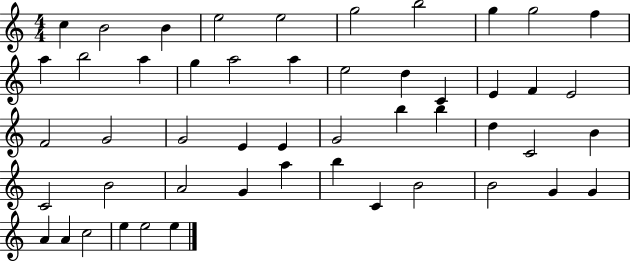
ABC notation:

X:1
T:
M:4/4
L:1/8
K:C
c2 B4 B2 | e4 e4 | g4 b4 | g2 g4 f2 |
a2 b4 a2 | g2 a4 a2 | e4 d2 C2 | E2 F2 E4 |
F4 G4 | G4 E2 E2 | G4 b2 b2 | d2 C4 B2 |
C4 B4 | A4 G2 a2 | b2 C2 B4 | B4 G2 G2 |
A2 A2 c4 | e2 e4 e2 |]